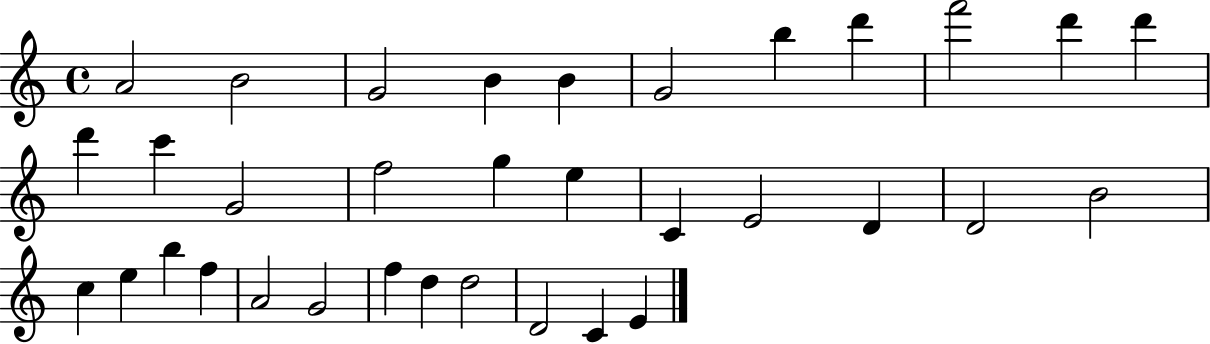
X:1
T:
M:C
L:1/8
K:C
A4 B4 | G4 B2 B2 | G4 b2 d'2 | f'4 d'2 d'2 |
d'2 c'2 G4 | f4 g2 e2 | C2 E4 D2 | D4 B4 |
c2 e2 b2 f2 | A4 G4 | f2 d2 d4 | D4 C2 E2 |]